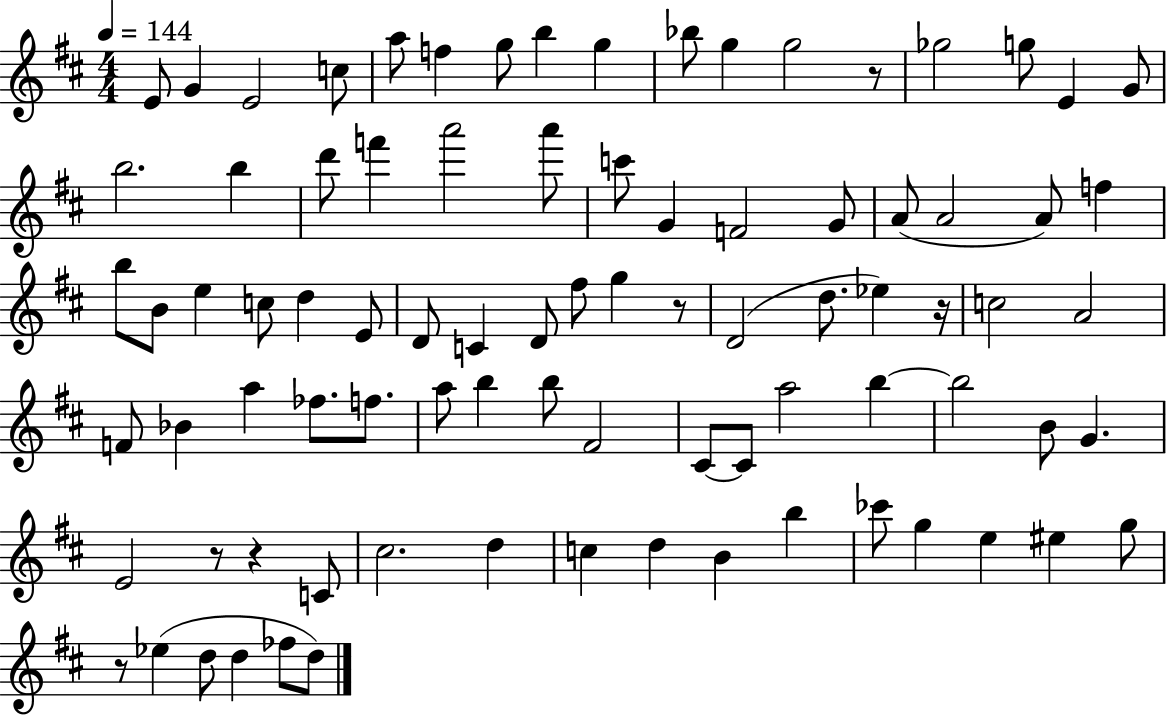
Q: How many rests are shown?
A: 6